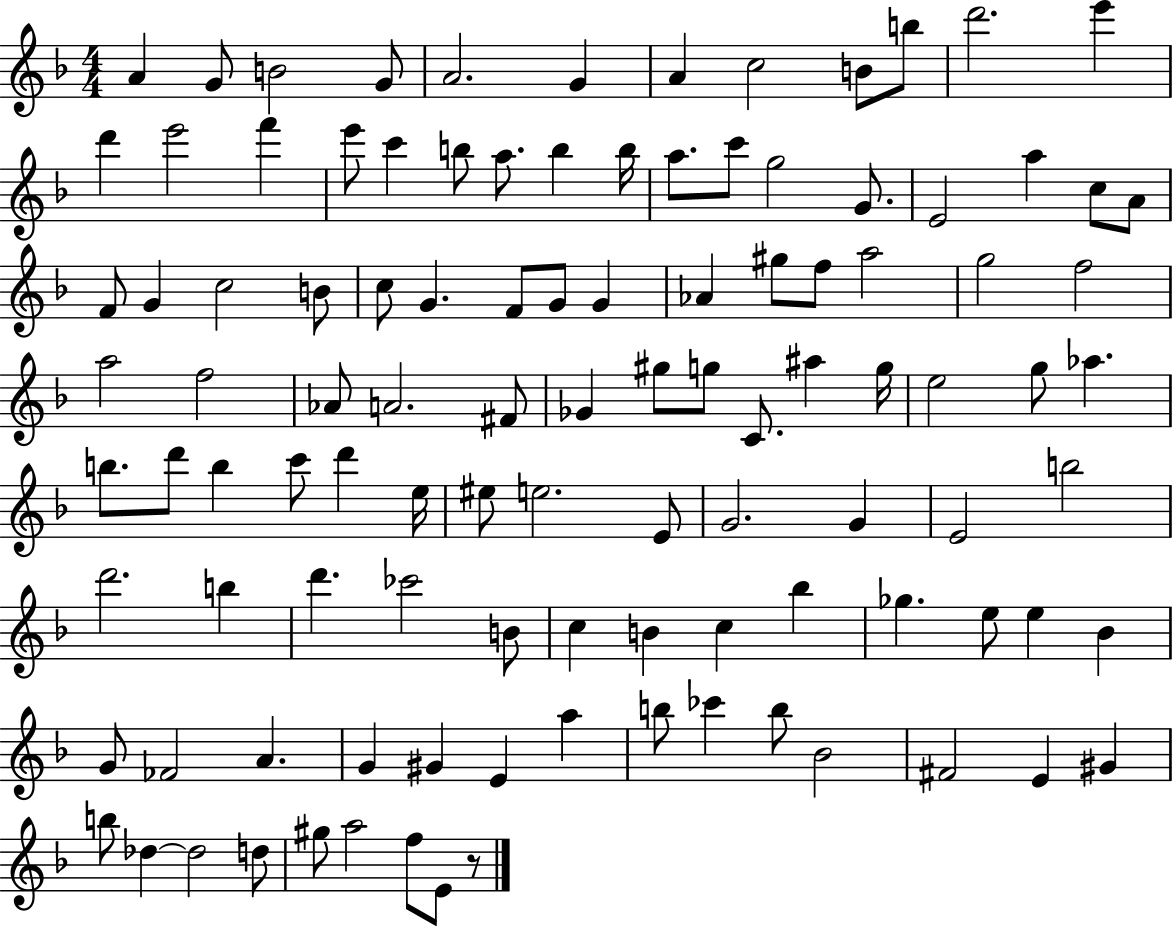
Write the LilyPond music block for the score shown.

{
  \clef treble
  \numericTimeSignature
  \time 4/4
  \key f \major
  a'4 g'8 b'2 g'8 | a'2. g'4 | a'4 c''2 b'8 b''8 | d'''2. e'''4 | \break d'''4 e'''2 f'''4 | e'''8 c'''4 b''8 a''8. b''4 b''16 | a''8. c'''8 g''2 g'8. | e'2 a''4 c''8 a'8 | \break f'8 g'4 c''2 b'8 | c''8 g'4. f'8 g'8 g'4 | aes'4 gis''8 f''8 a''2 | g''2 f''2 | \break a''2 f''2 | aes'8 a'2. fis'8 | ges'4 gis''8 g''8 c'8. ais''4 g''16 | e''2 g''8 aes''4. | \break b''8. d'''8 b''4 c'''8 d'''4 e''16 | eis''8 e''2. e'8 | g'2. g'4 | e'2 b''2 | \break d'''2. b''4 | d'''4. ces'''2 b'8 | c''4 b'4 c''4 bes''4 | ges''4. e''8 e''4 bes'4 | \break g'8 fes'2 a'4. | g'4 gis'4 e'4 a''4 | b''8 ces'''4 b''8 bes'2 | fis'2 e'4 gis'4 | \break b''8 des''4~ des''2 d''8 | gis''8 a''2 f''8 e'8 r8 | \bar "|."
}